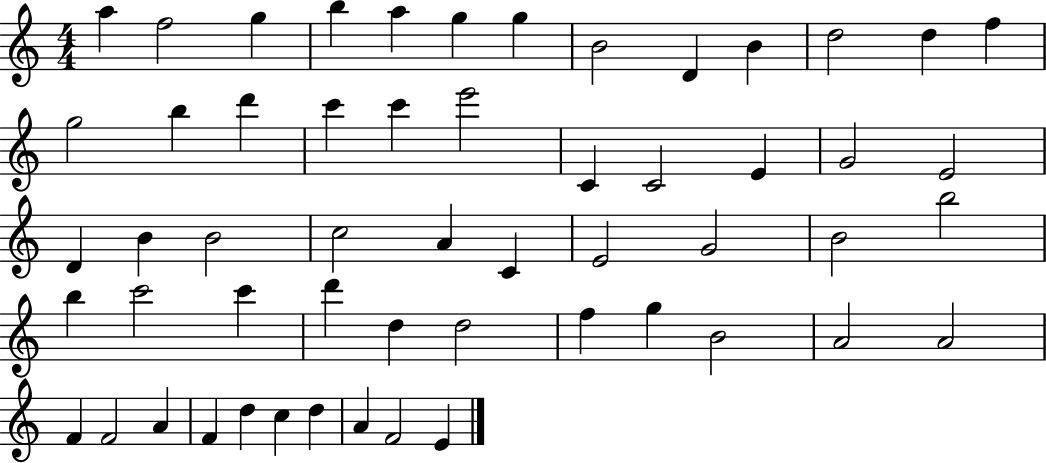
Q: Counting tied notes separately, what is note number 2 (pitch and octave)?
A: F5